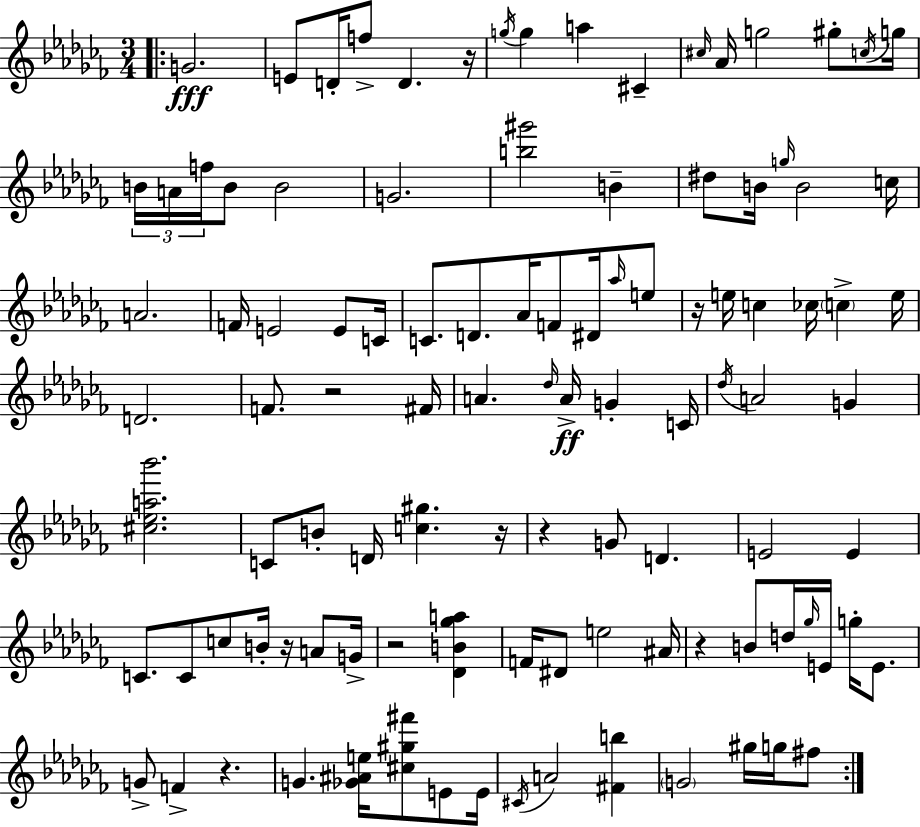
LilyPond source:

{
  \clef treble
  \numericTimeSignature
  \time 3/4
  \key aes \minor
  \repeat volta 2 { \bar ".|:" g'2.\fff | e'8 d'16-. f''8-> d'4. r16 | \acciaccatura { g''16 } g''4 a''4 cis'4-- | \grace { cis''16 } aes'16 g''2 gis''8-. \acciaccatura { c''16 } g''16 | \break \tuplet 3/2 { b'16 a'16 f''16 } b'8 b'2 | g'2. | <b'' gis'''>2 b'4-- | dis''8 b'16 \grace { g''16 } b'2 c''16 | \break a'2. | f'16 e'2 e'8 c'16 | c'8. d'8. aes'16 f'8 dis'16 \grace { aes''16 } e''8 | r16 e''16 c''4 ces''16 \parenthesize c''4-> e''16 | \break d'2. | f'8. r2 fis'16 | a'4. \grace { des''16 }\ff a'16-> g'4-. c'16 | \acciaccatura { des''16 } a'2 g'4 | \break <cis'' ees'' a'' bes'''>2. | c'8 b'8-. d'16 <c'' gis''>4. r16 | r4 g'8 d'4. | e'2 e'4 | \break c'8. c'8 c''8 b'16-. r16 a'8 g'16-> | r2 <des' b' ges'' a''>4 | f'16 dis'8 e''2 ais'16 | r4 b'8 d''16 \grace { ges''16 } e'16 g''16-. e'8. | \break g'8-> f'4-> r4. | g'4. <ges' ais' e''>16 <cis'' gis'' fis'''>8 e'8 e'16 | \acciaccatura { cis'16 } a'2 <fis' b''>4 | \parenthesize g'2 gis''16 g''16 fis''8 | \break }
}